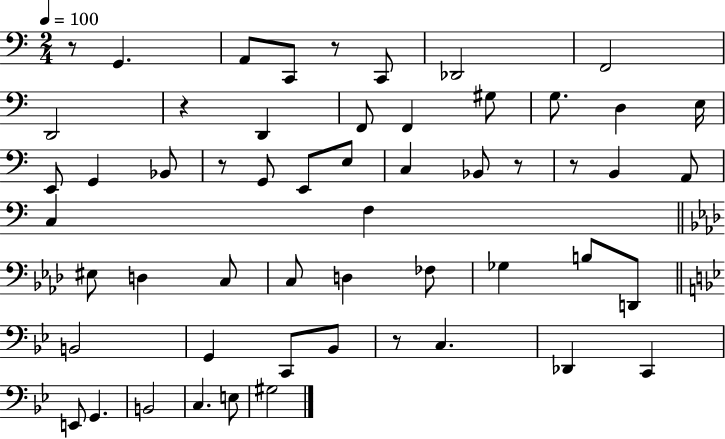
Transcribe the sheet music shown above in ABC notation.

X:1
T:
M:2/4
L:1/8
Q:1/4=100
K:C clef=bass
z G,,3 | A,, C,, z C,, | _D,,4 | F,,4 |
D,,4 | z2 D,,2 | F,, F,,2 ^G, | G,3/2 D,2 E,/2 |
E,, G,,2 _B,, | z G,, E,, E, | C,2 _B,, z | z B,,2 A,, |
C,2 F,2 ||
K:Ab clef=bass
^E, =D,2 C, | C, =D,2 _F, | _G,2 =B, =D,, ||
K:Bb clef=bass
=B,,4 | G,,2 C,, B,, | z C,3 | _D,,2 C,,2 |
=E,, G,,3 | =B,,4 | C,3 =E, | ^G,4 |]